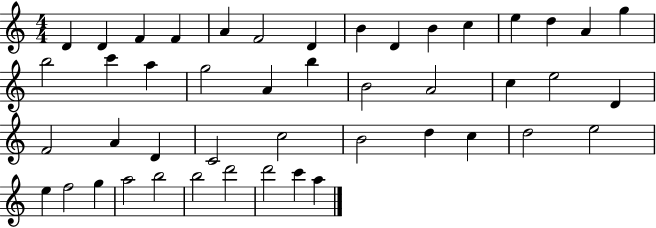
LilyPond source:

{
  \clef treble
  \numericTimeSignature
  \time 4/4
  \key c \major
  d'4 d'4 f'4 f'4 | a'4 f'2 d'4 | b'4 d'4 b'4 c''4 | e''4 d''4 a'4 g''4 | \break b''2 c'''4 a''4 | g''2 a'4 b''4 | b'2 a'2 | c''4 e''2 d'4 | \break f'2 a'4 d'4 | c'2 c''2 | b'2 d''4 c''4 | d''2 e''2 | \break e''4 f''2 g''4 | a''2 b''2 | b''2 d'''2 | d'''2 c'''4 a''4 | \break \bar "|."
}